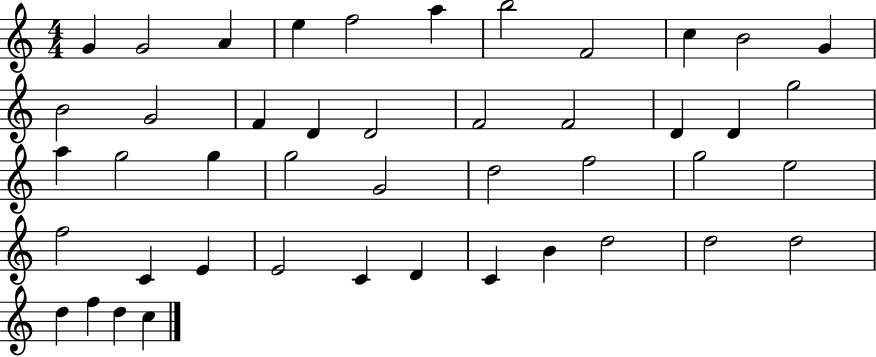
X:1
T:
M:4/4
L:1/8
K:C
G2 G4 A2 | e2 f4 a2 | b4 F4 | c2 B4 G2 |
B4 G4 | F2 D2 D4 | F4 F4 | D2 D2 g4 |
a2 g4 g2 | g4 G4 | d4 f4 | g4 e4 |
f4 C2 E2 | E4 C2 D2 | C2 B2 d4 | d4 d4 |
d2 f2 d2 c2 |]